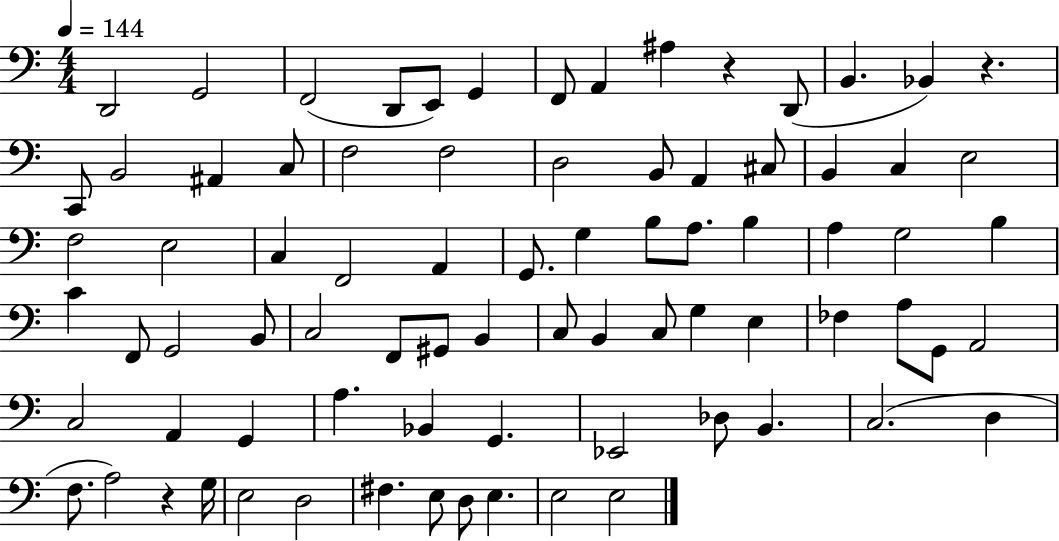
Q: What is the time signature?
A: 4/4